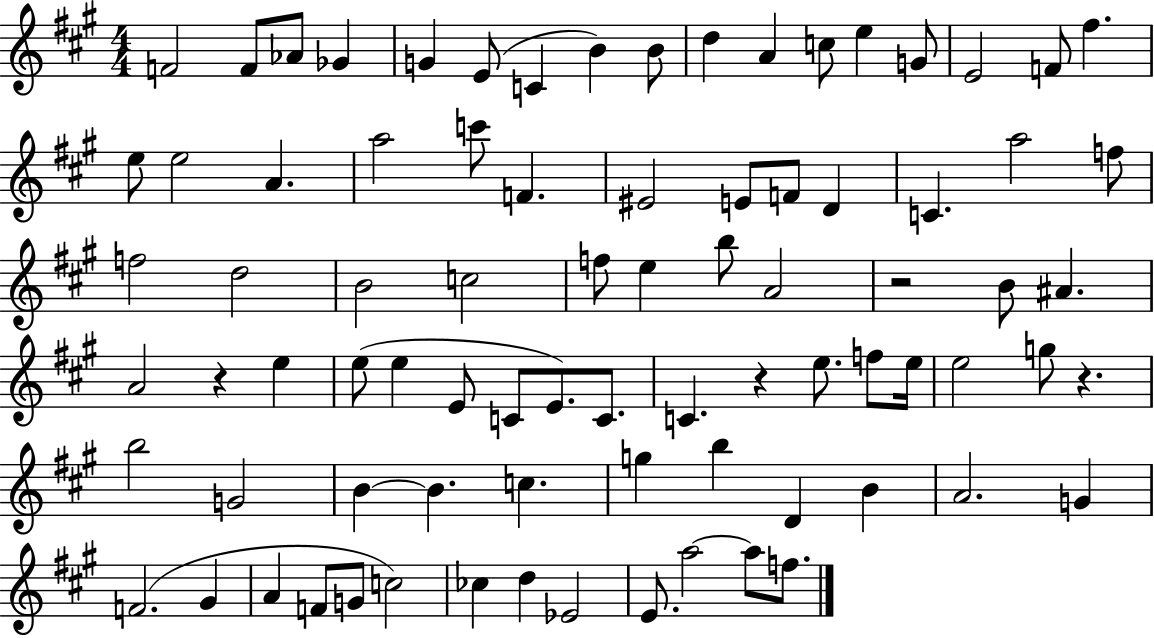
X:1
T:
M:4/4
L:1/8
K:A
=F4 =F _A _G2 | =G2 (E =C2 B2) B | d2 A2 =c e2 =G | E4 =F ^f3 |
e e4 A3 | a4 =c' =F3 | ^E4 =E =F D2 | =C3 a4 =f |
=f4 d4 | B4 =c4 | =f e2 b A4 | z4 B ^A3 |
A4 z2 e2 | (e e2 E =C E3/2) =C3/2 | =C3 z2 e3/2 =f e/2 | e4 =g z3 |
b4 =G4 | B2- B3 =c3 | =g2 b2 D2 B2 | A6 =G2 |
(=F6 G2 | A2 =F =G =c4) | _c2 d2 _E4 | E3/2 a4- a =f3/2 |]